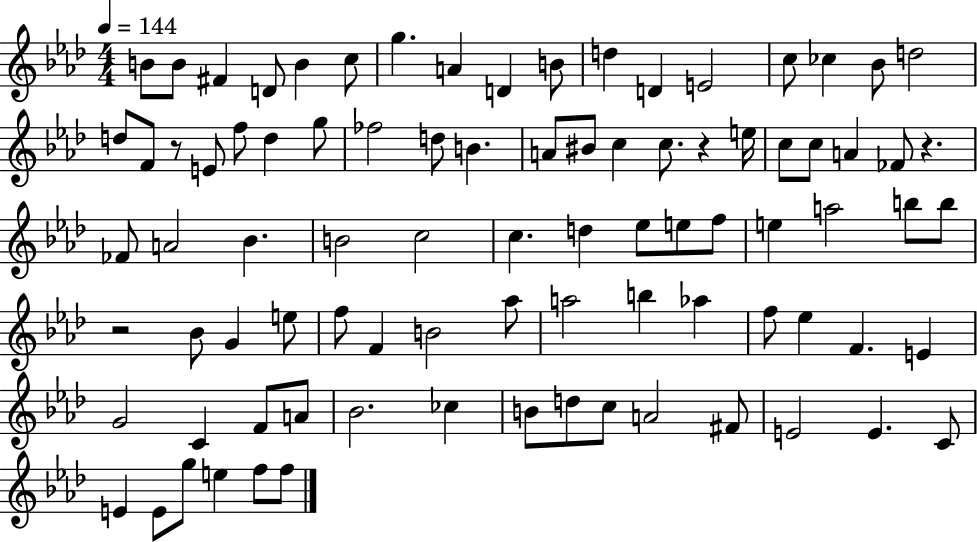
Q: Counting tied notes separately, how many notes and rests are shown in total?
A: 87